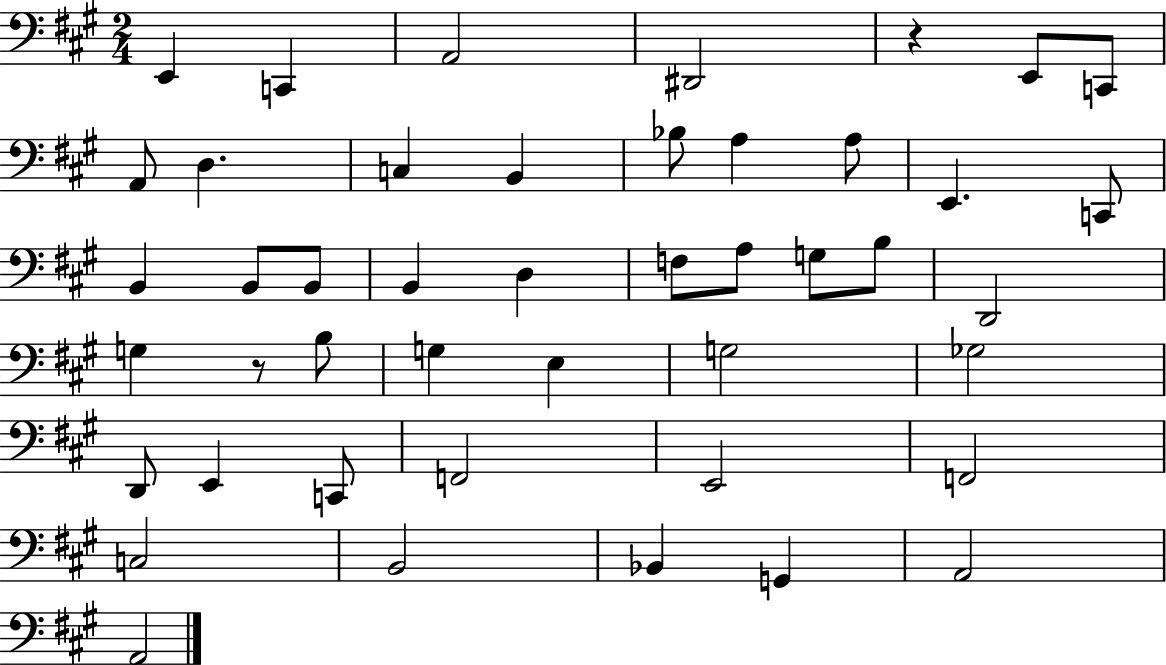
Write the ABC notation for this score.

X:1
T:
M:2/4
L:1/8
K:A clef=bass
E,,2 =C,,2 | A,,4 | ^D,,4 | z2 E,, =C,, |
A,, D,3 | =C,2 B,,2 | _B, A,2 A, | E,,3 =C,, |
B,,2 B,, B,, | B,,2 D,2 | =F, A, =G, B, | D,,4 |
=G,2 z B, | =G,2 E,2 | =G,4 | _G,4 |
D,, E,,2 =C,, | =F,,4 | E,,4 | =F,,4 |
=C,4 | B,,4 | _B,,2 =G,,2 | A,,4 |
A,,4 |]